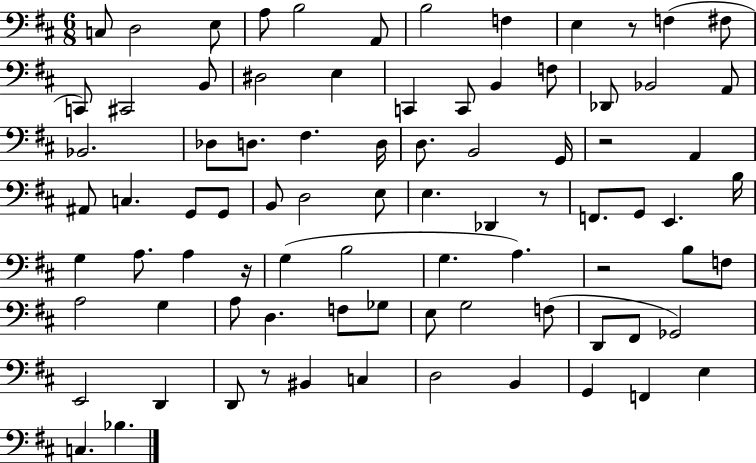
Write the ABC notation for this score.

X:1
T:
M:6/8
L:1/8
K:D clef=bass
=C, D,4 E, | A, B,4 A,, | B,4 =F,2 | E,2 z (=F,2 ^F, |
=C,,) ^C,,4 B,, | ^D,4 E,2 | =C,,2 =C,, B,,2 =F, | _D,, _B,,4 A,, |
_B,,6 | _D, =D,3/2 F,3 =D,/2 | D,3/2 B,,4 G,,/2 | z4 A,,2 |
^A,, =C,3 G,, G,, | B,, D,4 E, | E,3 _D,,2 z | =F,,3/2 G,, E,,3 B,/2 |
G,2 A,3/2 A,2 z/2 | (G,2 B,4 | G,3 A,3) | z4 B, =F, |
A,4 G,2 | A, D,3 =F, _G, | E, G,4 (=F, | D,, F,, _G,,4) |
E,,4 D,,2 | D,, z ^B,,2 =C,2 | D,4 B,,2 | G,,2 =F,,2 E,2 |
=C,3 _B,3 |]